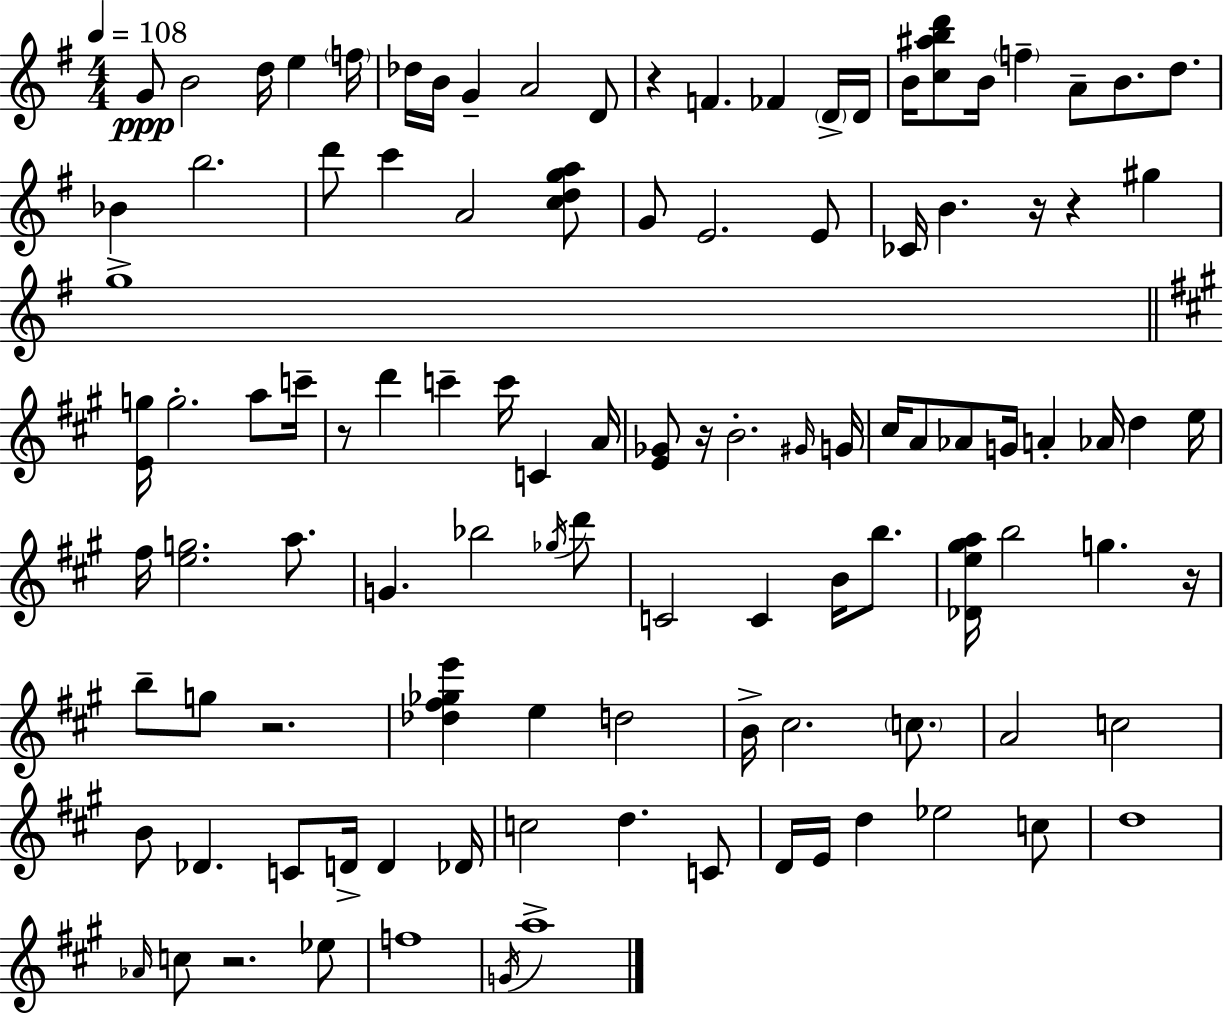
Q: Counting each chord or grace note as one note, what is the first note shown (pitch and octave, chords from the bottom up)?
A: G4